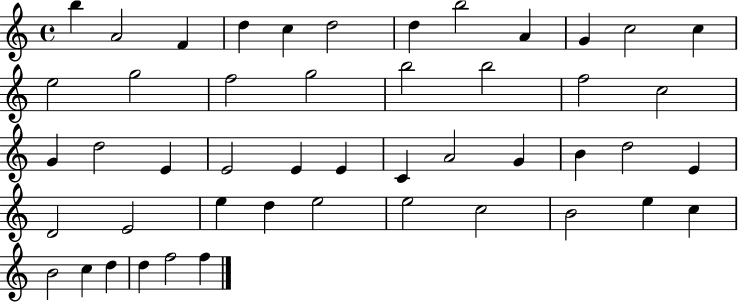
{
  \clef treble
  \time 4/4
  \defaultTimeSignature
  \key c \major
  b''4 a'2 f'4 | d''4 c''4 d''2 | d''4 b''2 a'4 | g'4 c''2 c''4 | \break e''2 g''2 | f''2 g''2 | b''2 b''2 | f''2 c''2 | \break g'4 d''2 e'4 | e'2 e'4 e'4 | c'4 a'2 g'4 | b'4 d''2 e'4 | \break d'2 e'2 | e''4 d''4 e''2 | e''2 c''2 | b'2 e''4 c''4 | \break b'2 c''4 d''4 | d''4 f''2 f''4 | \bar "|."
}